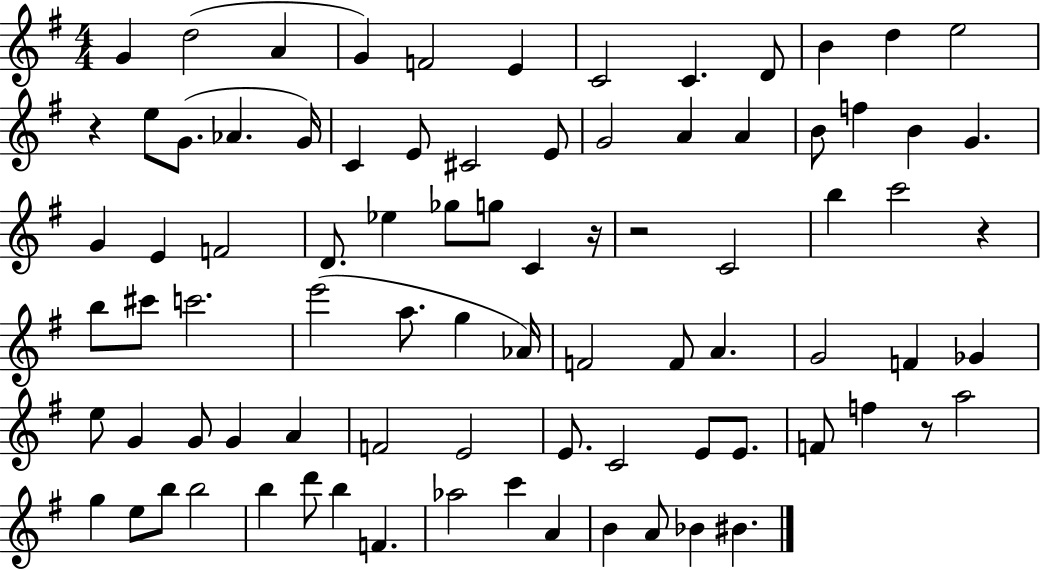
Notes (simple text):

G4/q D5/h A4/q G4/q F4/h E4/q C4/h C4/q. D4/e B4/q D5/q E5/h R/q E5/e G4/e. Ab4/q. G4/s C4/q E4/e C#4/h E4/e G4/h A4/q A4/q B4/e F5/q B4/q G4/q. G4/q E4/q F4/h D4/e. Eb5/q Gb5/e G5/e C4/q R/s R/h C4/h B5/q C6/h R/q B5/e C#6/e C6/h. E6/h A5/e. G5/q Ab4/s F4/h F4/e A4/q. G4/h F4/q Gb4/q E5/e G4/q G4/e G4/q A4/q F4/h E4/h E4/e. C4/h E4/e E4/e. F4/e F5/q R/e A5/h G5/q E5/e B5/e B5/h B5/q D6/e B5/q F4/q. Ab5/h C6/q A4/q B4/q A4/e Bb4/q B#4/q.